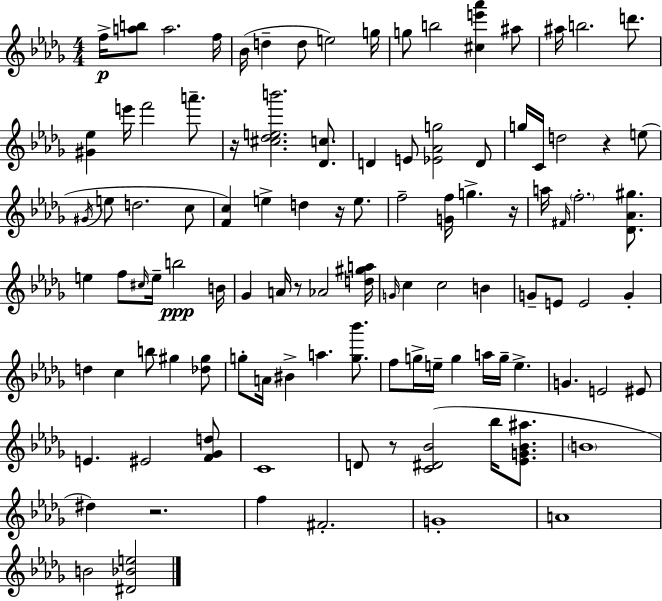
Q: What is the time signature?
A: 4/4